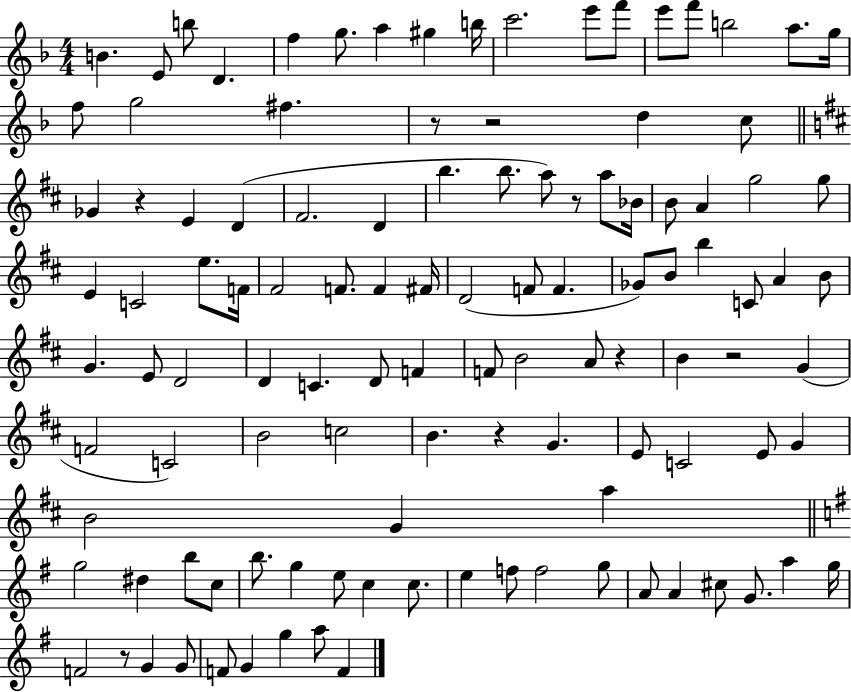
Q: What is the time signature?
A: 4/4